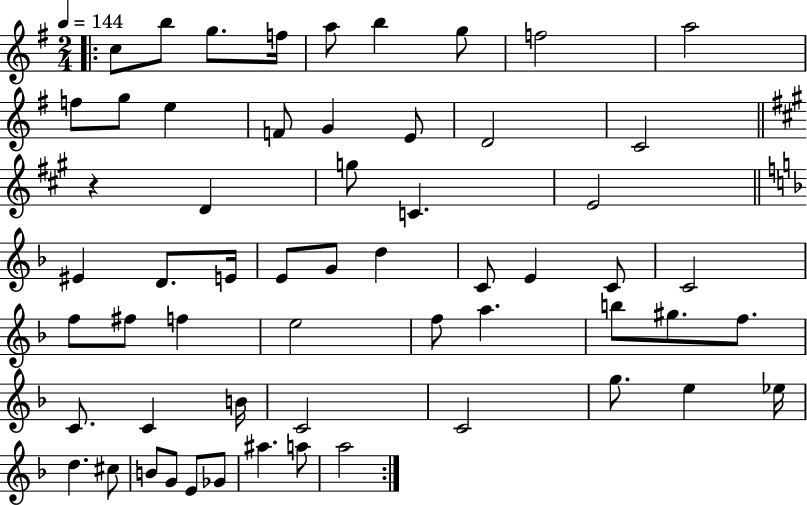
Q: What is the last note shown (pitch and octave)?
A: A5